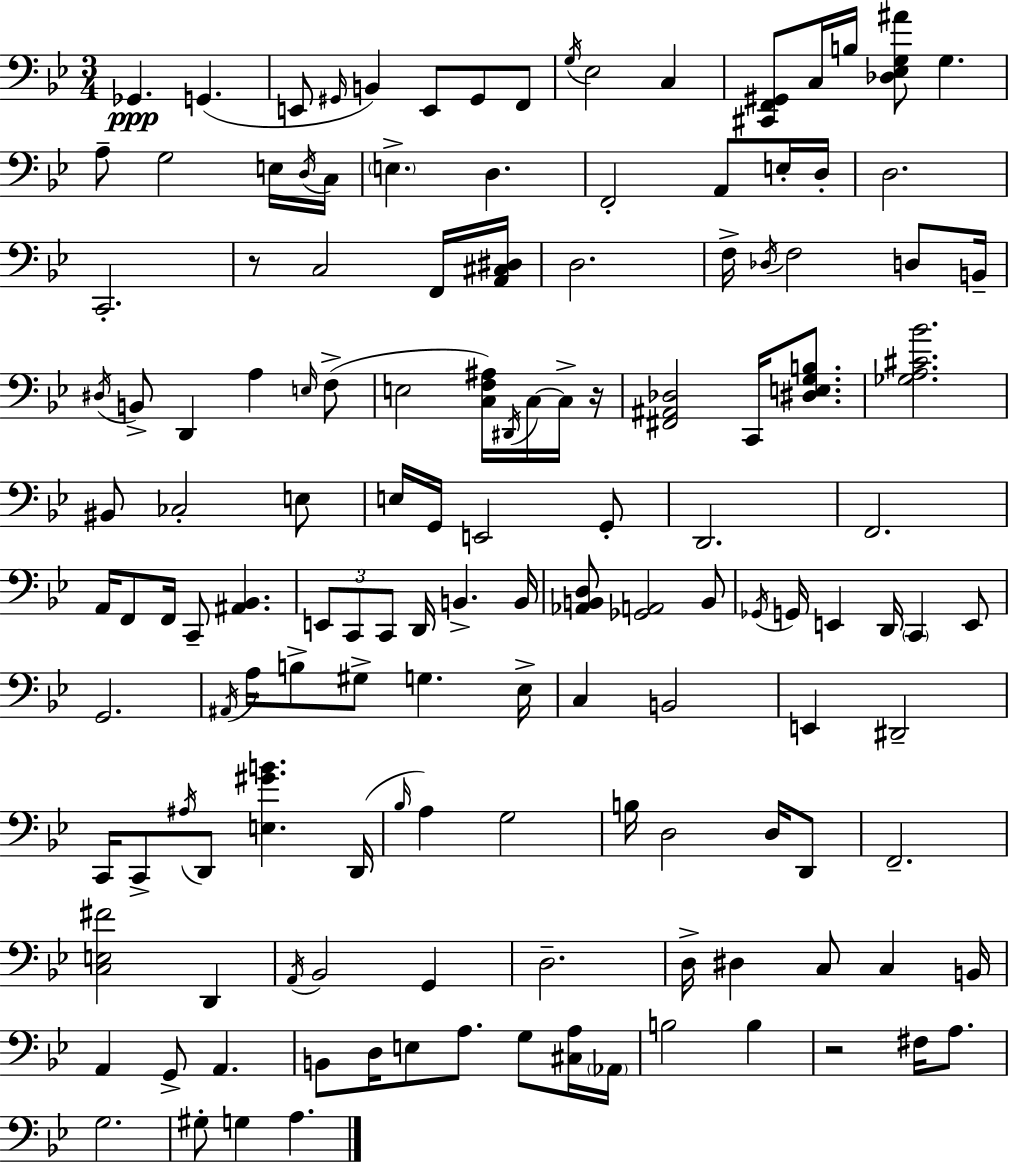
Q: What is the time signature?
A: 3/4